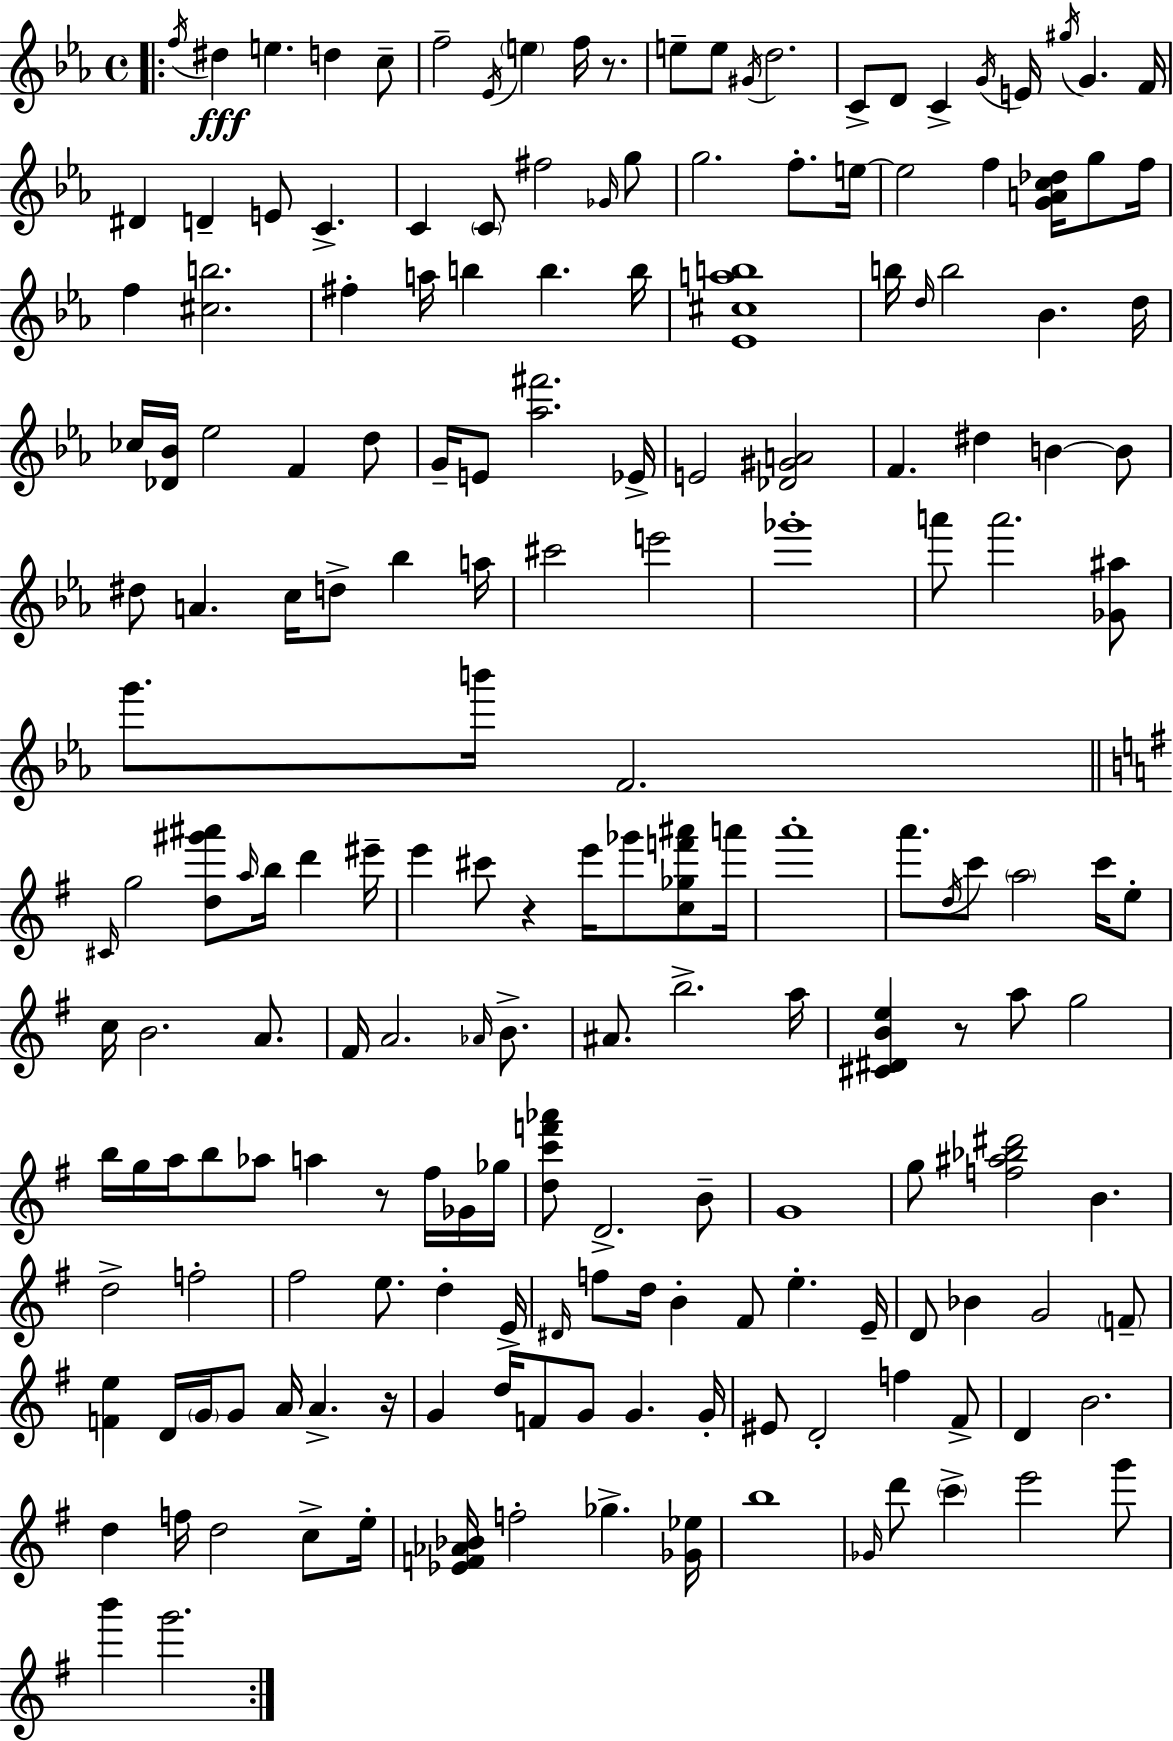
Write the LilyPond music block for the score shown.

{
  \clef treble
  \time 4/4
  \defaultTimeSignature
  \key ees \major
  \repeat volta 2 { \bar ".|:" \acciaccatura { f''16 }\fff dis''4 e''4. d''4 c''8-- | f''2-- \acciaccatura { ees'16 } \parenthesize e''4 f''16 r8. | e''8-- e''8 \acciaccatura { gis'16 } d''2. | c'8-> d'8 c'4-> \acciaccatura { g'16 } e'16 \acciaccatura { gis''16 } g'4. f'16 | \break dis'4 d'4-- e'8 c'4.-> | c'4 \parenthesize c'8 fis''2 \grace { ges'16 } g''8 | g''2. f''8.-. e''16~ | e''2 f''4 <g' a' c'' des''>16 g''8 f''16 | \break f''4 <cis'' b''>2. | fis''4-. a''16 b''4 b''4. b''16 | <ees' cis'' a'' b''>1 | b''16 \grace { d''16 } b''2 bes'4. d''16 | \break ces''16 <des' bes'>16 ees''2 f'4 d''8 | g'16-- e'8 <aes'' fis'''>2. ees'16-> | e'2 <des' gis' a'>2 | f'4. dis''4 b'4~ b'8 | \break dis''8 a'4. c''16 d''8-> bes''4 a''16 | cis'''2 e'''2 | ges'''1-. | a'''8 a'''2. <ges' ais''>8 | \break g'''8. b'''16 f'2. | \bar "||" \break \key e \minor \grace { cis'16 } g''2 <d'' gis''' ais'''>8 \grace { a''16 } b''16 d'''4 eis'''16-- | e'''4 cis'''8 r4 e'''16 ges'''8 <c'' ges'' f''' ais'''>8 a'''16 | a'''1-. | a'''8. \acciaccatura { d''16 } c'''8 \parenthesize a''2 c'''16 e''8-. | \break c''16 b'2. a'8. | fis'16 a'2. \grace { aes'16 } b'8.-> | ais'8. b''2.-> a''16 | <cis' dis' b' e''>4 r8 a''8 g''2 | \break b''16 g''16 a''16 b''8 aes''8 a''4 r8 fis''16 ges'16 ges''16 | <d'' c''' f''' aes'''>8 d'2.-> b'8-- | g'1 | g''8 <f'' ais'' bes'' dis'''>2 b'4. | \break d''2-> f''2-. | fis''2 e''8. d''4-. e'16-> | \grace { dis'16 } f''8 d''16 b'4-. fis'8 e''4.-. e'16-- | d'8 bes'4 g'2 \parenthesize f'8-- | \break <f' e''>4 d'16 \parenthesize g'16 g'8 a'16 a'4.-> r16 | g'4 d''16 f'8 g'8 g'4. g'16-. | eis'8 d'2-. f''4 fis'8-> | d'4 b'2. | \break d''4 f''16 d''2 c''8-> e''16-. | <ees' f' aes' bes'>16 f''2-. ges''4.-> <ges' ees''>16 | b''1 | \grace { ges'16 } d'''8 \parenthesize c'''4-> e'''2 g'''8 | \break b'''4 g'''2. | }
}